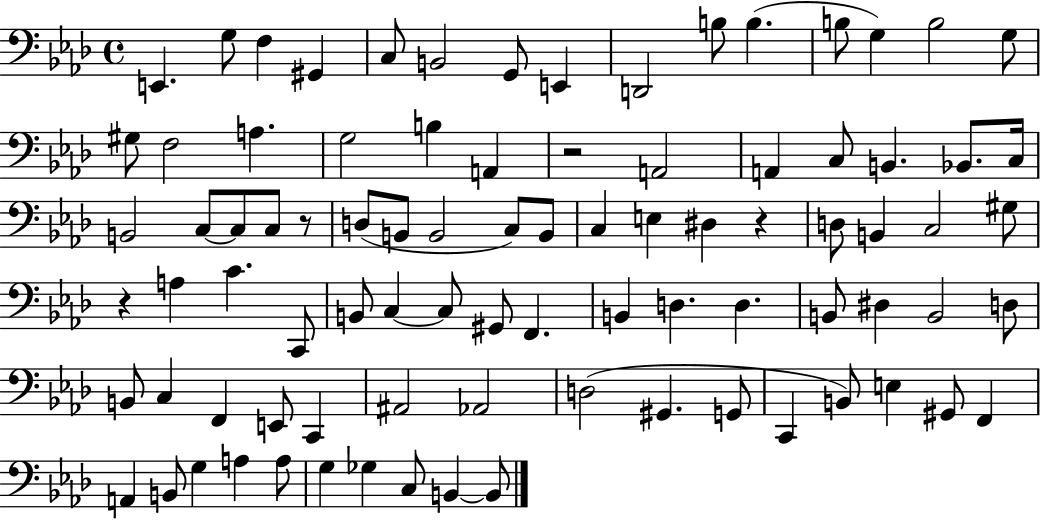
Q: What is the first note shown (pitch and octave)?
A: E2